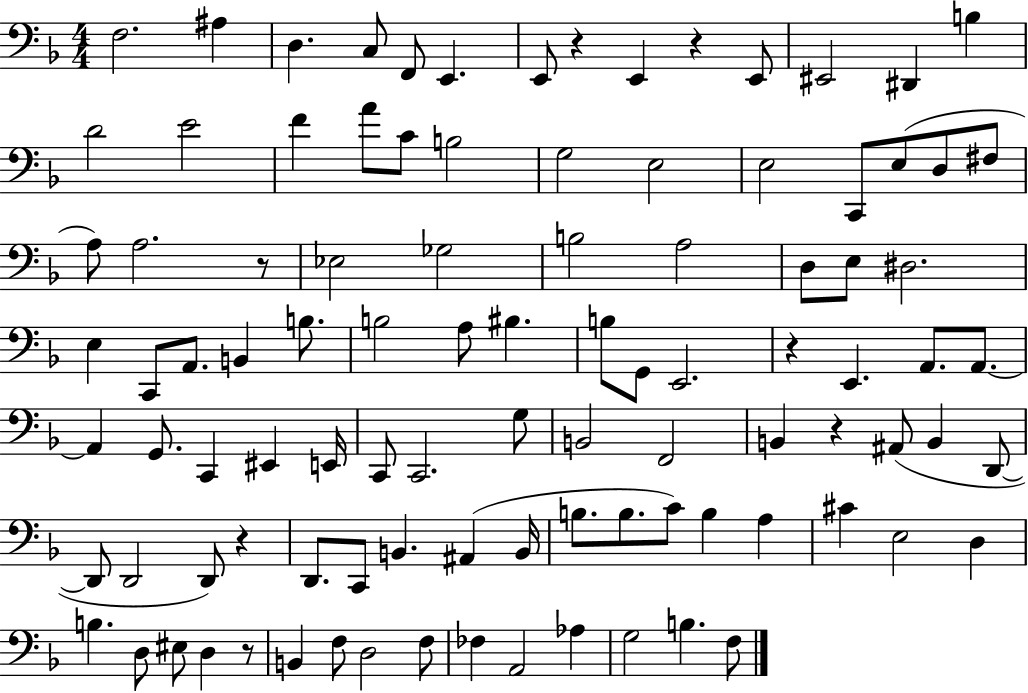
F3/h. A#3/q D3/q. C3/e F2/e E2/q. E2/e R/q E2/q R/q E2/e E#2/h D#2/q B3/q D4/h E4/h F4/q A4/e C4/e B3/h G3/h E3/h E3/h C2/e E3/e D3/e F#3/e A3/e A3/h. R/e Eb3/h Gb3/h B3/h A3/h D3/e E3/e D#3/h. E3/q C2/e A2/e. B2/q B3/e. B3/h A3/e B#3/q. B3/e G2/e E2/h. R/q E2/q. A2/e. A2/e. A2/q G2/e. C2/q E#2/q E2/s C2/e C2/h. G3/e B2/h F2/h B2/q R/q A#2/e B2/q D2/e D2/e D2/h D2/e R/q D2/e. C2/e B2/q. A#2/q B2/s B3/e. B3/e. C4/e B3/q A3/q C#4/q E3/h D3/q B3/q. D3/e E#3/e D3/q R/e B2/q F3/e D3/h F3/e Fb3/q A2/h Ab3/q G3/h B3/q. F3/e